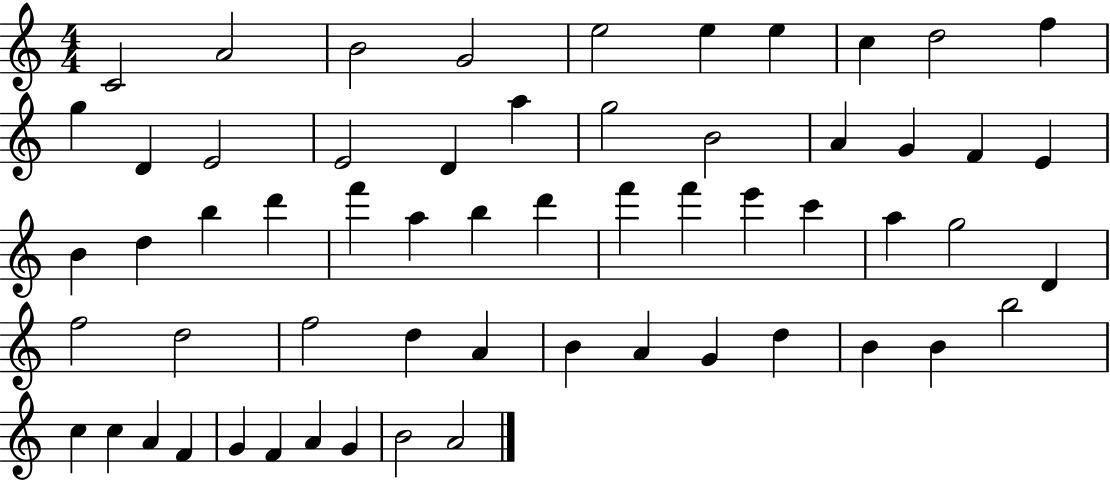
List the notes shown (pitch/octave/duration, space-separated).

C4/h A4/h B4/h G4/h E5/h E5/q E5/q C5/q D5/h F5/q G5/q D4/q E4/h E4/h D4/q A5/q G5/h B4/h A4/q G4/q F4/q E4/q B4/q D5/q B5/q D6/q F6/q A5/q B5/q D6/q F6/q F6/q E6/q C6/q A5/q G5/h D4/q F5/h D5/h F5/h D5/q A4/q B4/q A4/q G4/q D5/q B4/q B4/q B5/h C5/q C5/q A4/q F4/q G4/q F4/q A4/q G4/q B4/h A4/h